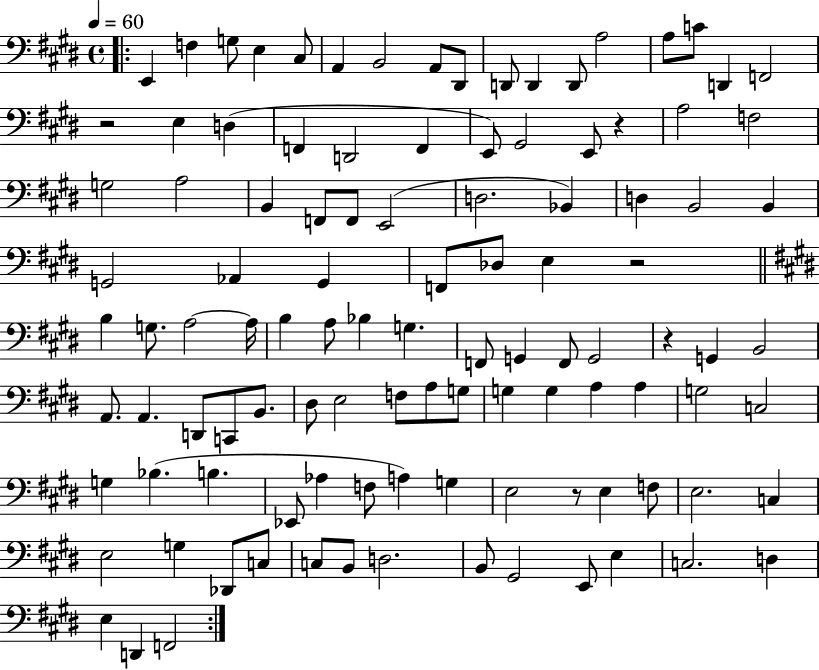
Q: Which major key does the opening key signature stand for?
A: E major